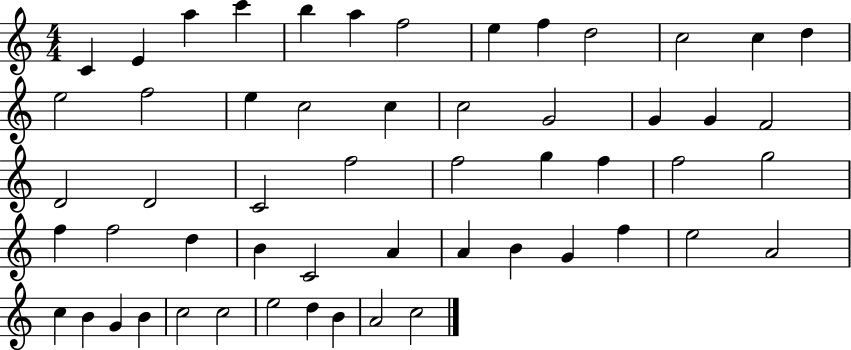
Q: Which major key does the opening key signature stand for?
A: C major